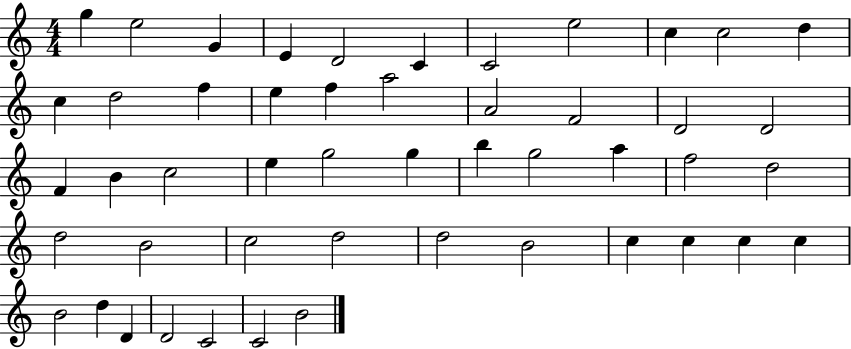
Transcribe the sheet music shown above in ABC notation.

X:1
T:
M:4/4
L:1/8
K:C
g2 e4 G2 | E2 D4 C2 | C4 e4 | c2 c4 d2 |
c2 d4 f2 | e2 f2 a4 | A4 F4 | D4 D4 |
F2 B2 c4 | e2 g4 g2 | b2 g4 a2 | f4 d4 |
d4 B4 | c4 d4 | d4 B4 | c2 c2 c2 c2 |
B4 d2 D2 | D4 C4 | C4 B4 |]